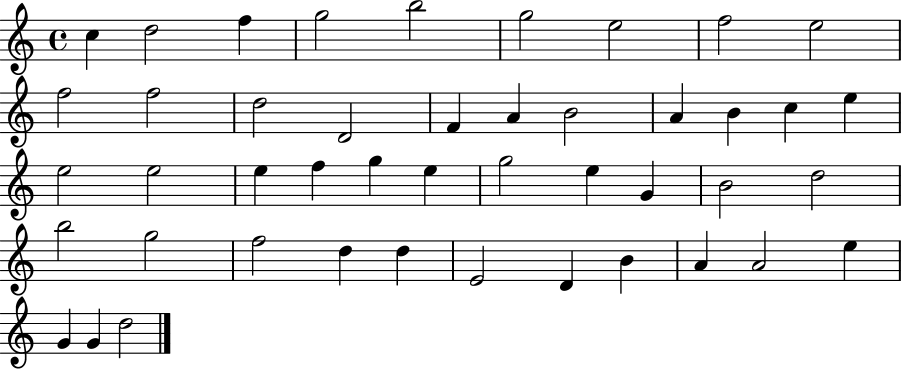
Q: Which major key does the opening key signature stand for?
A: C major